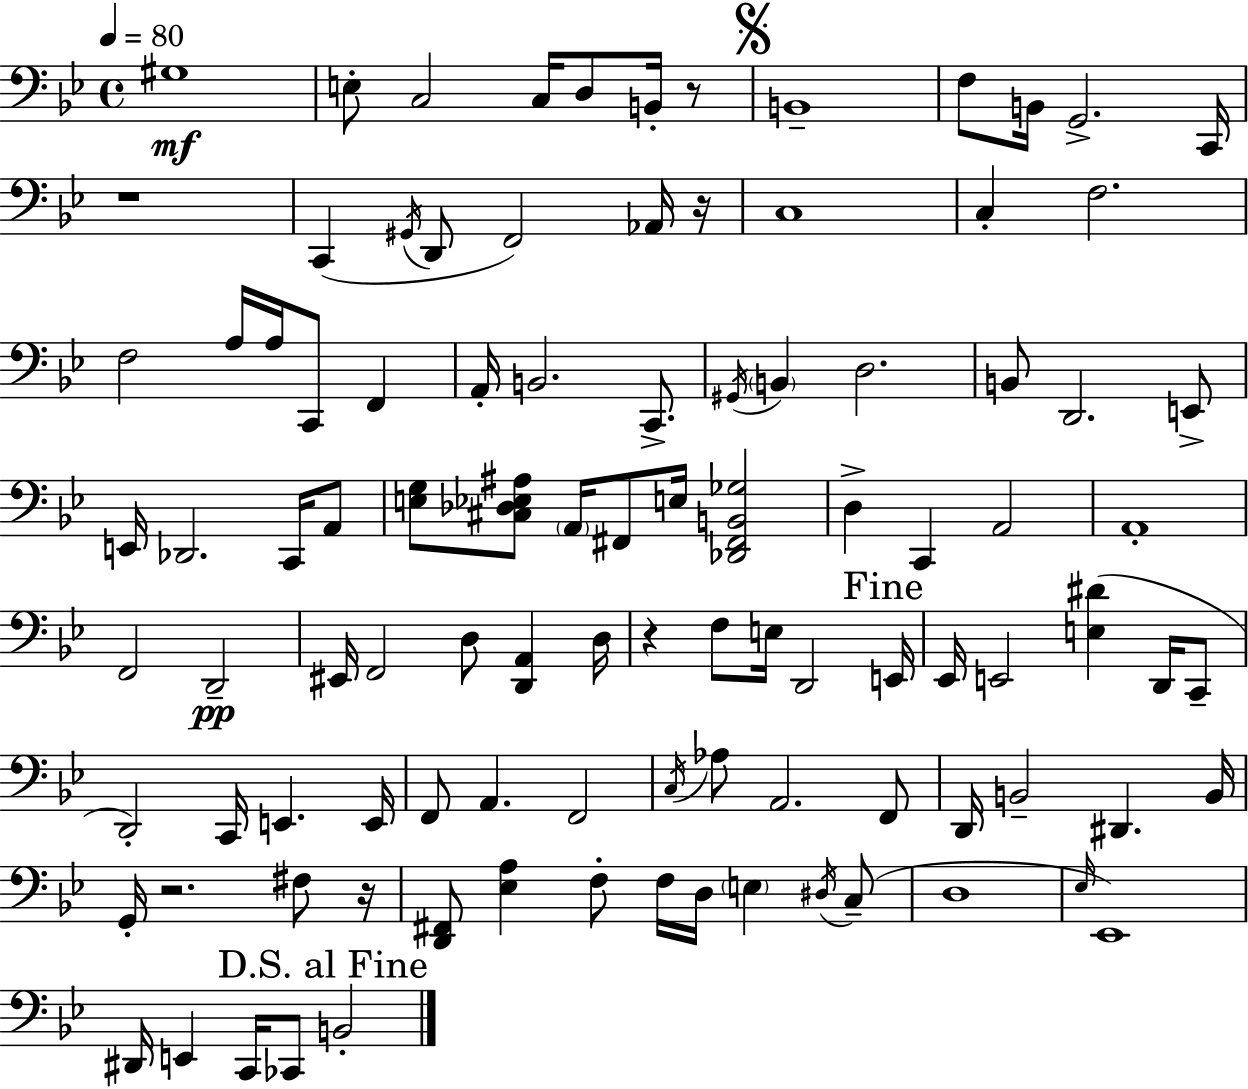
G#3/w E3/e C3/h C3/s D3/e B2/s R/e B2/w F3/e B2/s G2/h. C2/s R/w C2/q {G#2/s} D2/e F2/h Ab2/s R/s C3/w C3/q F3/h. F3/h A3/s A3/s C2/e F2/q A2/s B2/h. C2/e. {G#2/s} B2/q D3/h. B2/e D2/h. E2/e E2/s Db2/h. C2/s A2/e [E3,G3]/e [C#3,Db3,Eb3,A#3]/e A2/s F#2/e E3/s [Db2,F#2,B2,Gb3]/h D3/q C2/q A2/h A2/w F2/h D2/h E#2/s F2/h D3/e [D2,A2]/q D3/s R/q F3/e E3/s D2/h E2/s Eb2/s E2/h [E3,D#4]/q D2/s C2/e D2/h C2/s E2/q. E2/s F2/e A2/q. F2/h {C3/s} Ab3/e A2/h. F2/e D2/s B2/h D#2/q. B2/s G2/s R/h. F#3/e R/s [D2,F#2]/e [Eb3,A3]/q F3/e F3/s D3/s E3/q {D#3/s} C3/e D3/w {Eb3/s} Eb2/w D#2/s E2/q C2/s Cb2/e B2/h